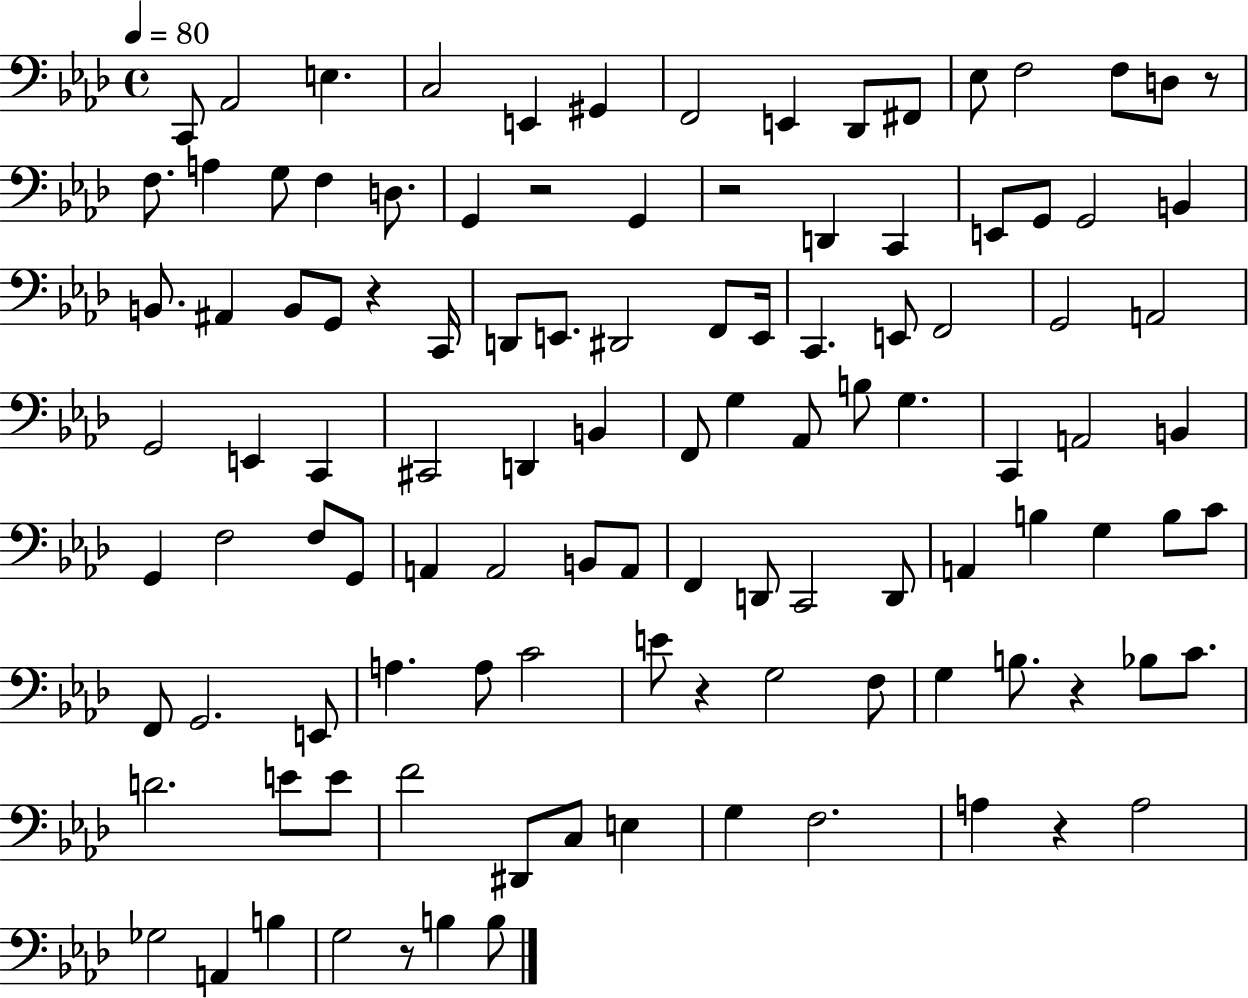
{
  \clef bass
  \time 4/4
  \defaultTimeSignature
  \key aes \major
  \tempo 4 = 80
  c,8 aes,2 e4. | c2 e,4 gis,4 | f,2 e,4 des,8 fis,8 | ees8 f2 f8 d8 r8 | \break f8. a4 g8 f4 d8. | g,4 r2 g,4 | r2 d,4 c,4 | e,8 g,8 g,2 b,4 | \break b,8. ais,4 b,8 g,8 r4 c,16 | d,8 e,8. dis,2 f,8 e,16 | c,4. e,8 f,2 | g,2 a,2 | \break g,2 e,4 c,4 | cis,2 d,4 b,4 | f,8 g4 aes,8 b8 g4. | c,4 a,2 b,4 | \break g,4 f2 f8 g,8 | a,4 a,2 b,8 a,8 | f,4 d,8 c,2 d,8 | a,4 b4 g4 b8 c'8 | \break f,8 g,2. e,8 | a4. a8 c'2 | e'8 r4 g2 f8 | g4 b8. r4 bes8 c'8. | \break d'2. e'8 e'8 | f'2 dis,8 c8 e4 | g4 f2. | a4 r4 a2 | \break ges2 a,4 b4 | g2 r8 b4 b8 | \bar "|."
}